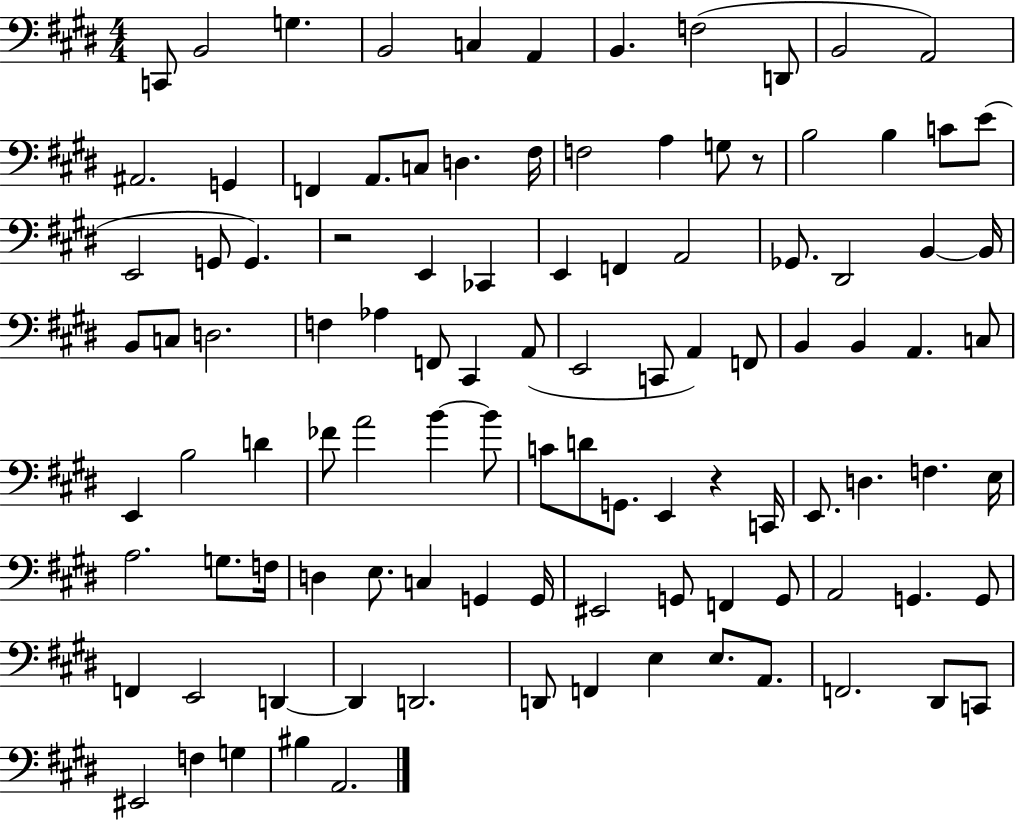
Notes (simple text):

C2/e B2/h G3/q. B2/h C3/q A2/q B2/q. F3/h D2/e B2/h A2/h A#2/h. G2/q F2/q A2/e. C3/e D3/q. F#3/s F3/h A3/q G3/e R/e B3/h B3/q C4/e E4/e E2/h G2/e G2/q. R/h E2/q Cb2/q E2/q F2/q A2/h Gb2/e. D#2/h B2/q B2/s B2/e C3/e D3/h. F3/q Ab3/q F2/e C#2/q A2/e E2/h C2/e A2/q F2/e B2/q B2/q A2/q. C3/e E2/q B3/h D4/q Fb4/e A4/h B4/q B4/e C4/e D4/e G2/e. E2/q R/q C2/s E2/e. D3/q. F3/q. E3/s A3/h. G3/e. F3/s D3/q E3/e. C3/q G2/q G2/s E#2/h G2/e F2/q G2/e A2/h G2/q. G2/e F2/q E2/h D2/q D2/q D2/h. D2/e F2/q E3/q E3/e. A2/e. F2/h. D#2/e C2/e E#2/h F3/q G3/q B#3/q A2/h.